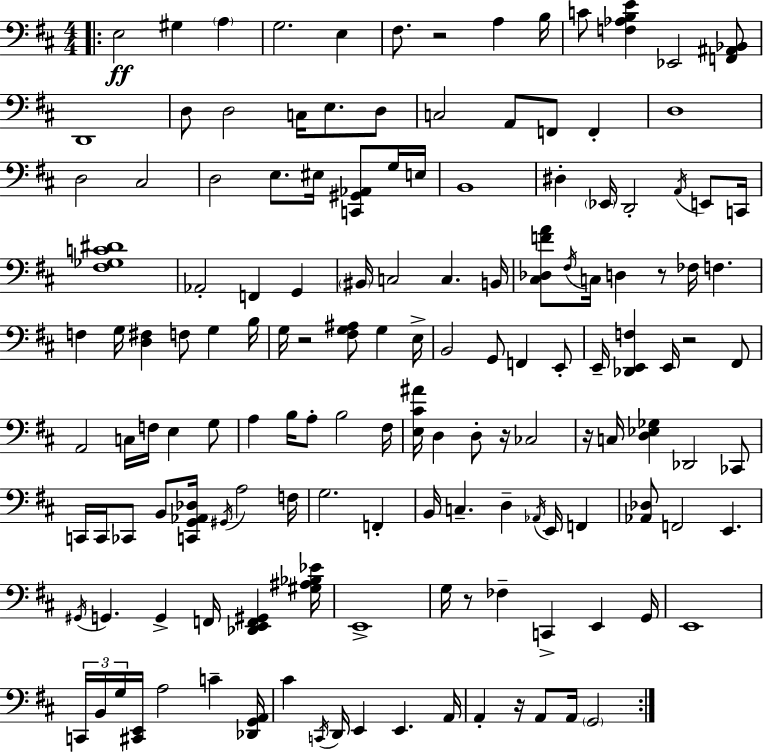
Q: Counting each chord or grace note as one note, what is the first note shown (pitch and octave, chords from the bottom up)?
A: E3